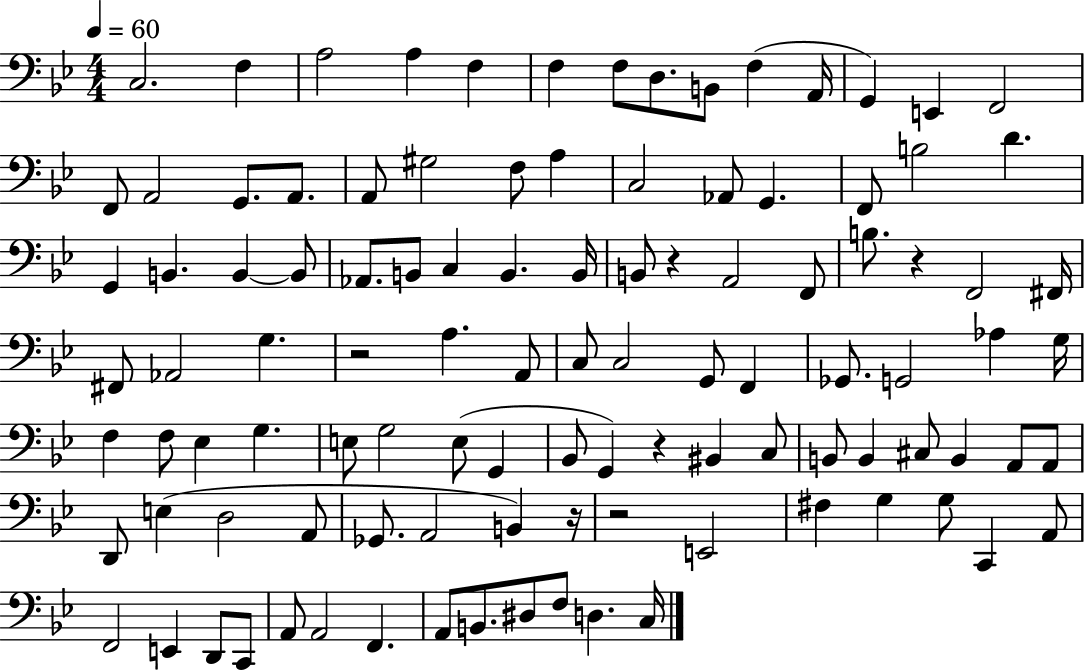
C3/h. F3/q A3/h A3/q F3/q F3/q F3/e D3/e. B2/e F3/q A2/s G2/q E2/q F2/h F2/e A2/h G2/e. A2/e. A2/e G#3/h F3/e A3/q C3/h Ab2/e G2/q. F2/e B3/h D4/q. G2/q B2/q. B2/q B2/e Ab2/e. B2/e C3/q B2/q. B2/s B2/e R/q A2/h F2/e B3/e. R/q F2/h F#2/s F#2/e Ab2/h G3/q. R/h A3/q. A2/e C3/e C3/h G2/e F2/q Gb2/e. G2/h Ab3/q G3/s F3/q F3/e Eb3/q G3/q. E3/e G3/h E3/e G2/q Bb2/e G2/q R/q B#2/q C3/e B2/e B2/q C#3/e B2/q A2/e A2/e D2/e E3/q D3/h A2/e Gb2/e. A2/h B2/q R/s R/h E2/h F#3/q G3/q G3/e C2/q A2/e F2/h E2/q D2/e C2/e A2/e A2/h F2/q. A2/e B2/e. D#3/e F3/e D3/q. C3/s